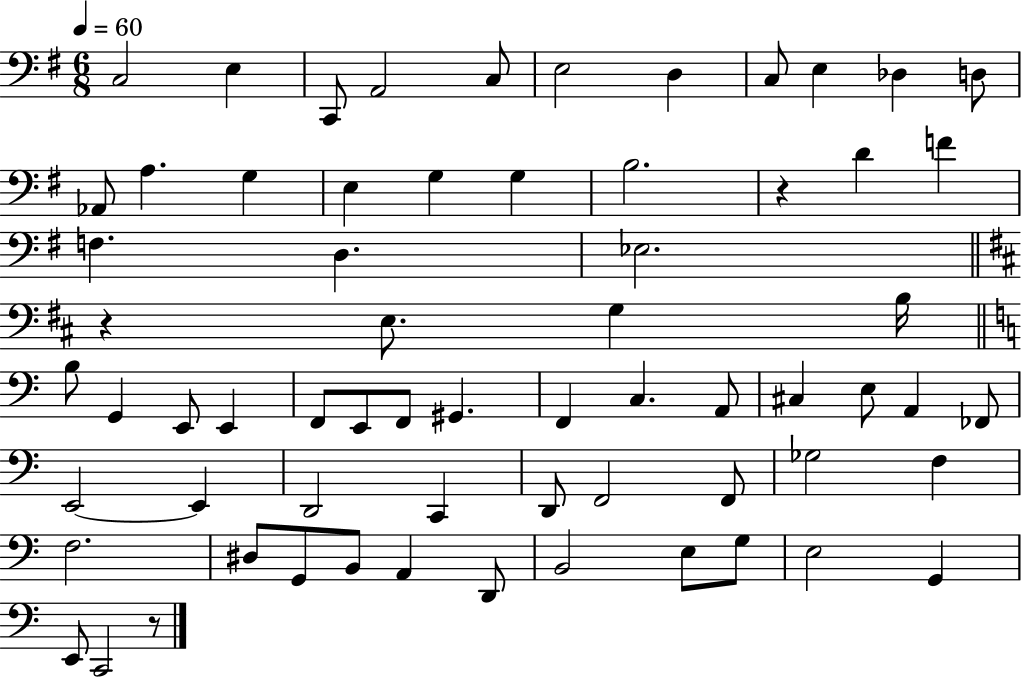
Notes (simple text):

C3/h E3/q C2/e A2/h C3/e E3/h D3/q C3/e E3/q Db3/q D3/e Ab2/e A3/q. G3/q E3/q G3/q G3/q B3/h. R/q D4/q F4/q F3/q. D3/q. Eb3/h. R/q E3/e. G3/q B3/s B3/e G2/q E2/e E2/q F2/e E2/e F2/e G#2/q. F2/q C3/q. A2/e C#3/q E3/e A2/q Fb2/e E2/h E2/q D2/h C2/q D2/e F2/h F2/e Gb3/h F3/q F3/h. D#3/e G2/e B2/e A2/q D2/e B2/h E3/e G3/e E3/h G2/q E2/e C2/h R/e